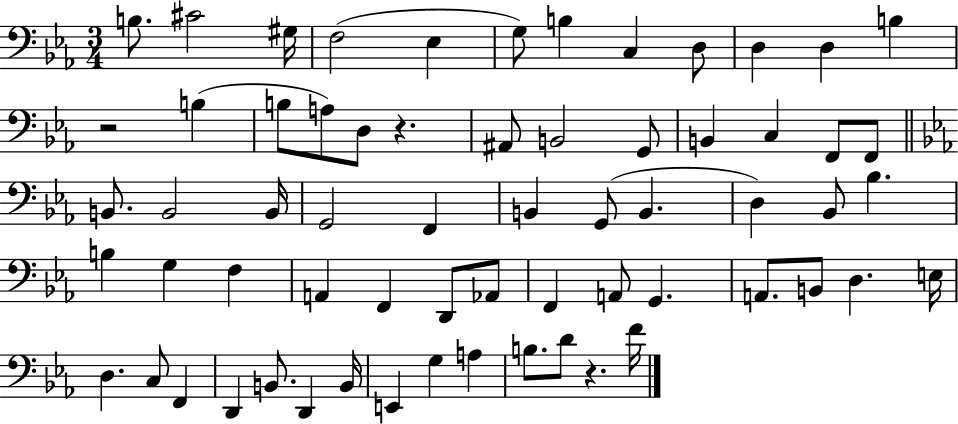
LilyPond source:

{
  \clef bass
  \numericTimeSignature
  \time 3/4
  \key ees \major
  b8. cis'2 gis16 | f2( ees4 | g8) b4 c4 d8 | d4 d4 b4 | \break r2 b4( | b8 a8) d8 r4. | ais,8 b,2 g,8 | b,4 c4 f,8 f,8 | \break \bar "||" \break \key ees \major b,8. b,2 b,16 | g,2 f,4 | b,4 g,8( b,4. | d4) bes,8 bes4. | \break b4 g4 f4 | a,4 f,4 d,8 aes,8 | f,4 a,8 g,4. | a,8. b,8 d4. e16 | \break d4. c8 f,4 | d,4 b,8. d,4 b,16 | e,4 g4 a4 | b8. d'8 r4. f'16 | \break \bar "|."
}